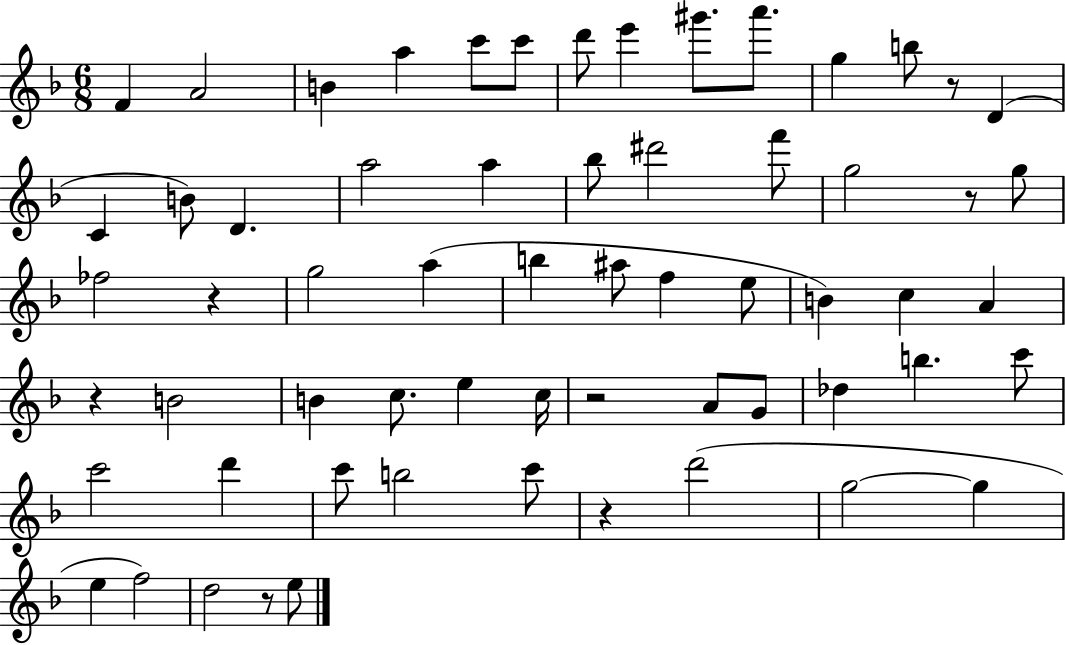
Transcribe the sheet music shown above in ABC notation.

X:1
T:
M:6/8
L:1/8
K:F
F2 A4 | =B2 a2 c' c' | d' e'2 ^g'3/2 a'3/2 | g2 =b z (D2 |
C2 =B) D3 | a4 a2 | b ^d'4 f' | g4 z g |
_f4 z2 | g4 (a2 | =b2 ^a f2 e | =B2) c2 A2 |
z2 =B4 | =B2 c3/2 e2 c/2 | z4 A G | _d2 =b3 c' |
c'4 d'2 | c' =b4 c' | z2 (d'4 | g4- g2 |
e2 f4) | d4 z e |]